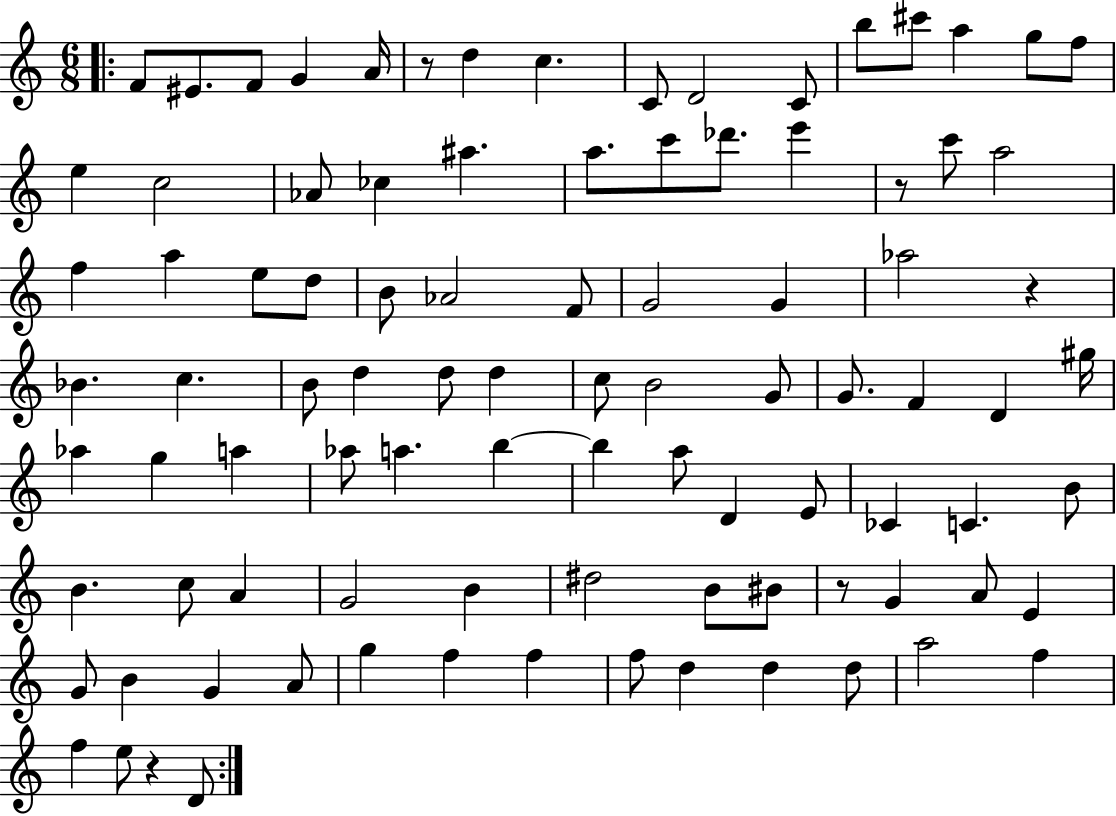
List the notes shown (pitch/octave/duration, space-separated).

F4/e E#4/e. F4/e G4/q A4/s R/e D5/q C5/q. C4/e D4/h C4/e B5/e C#6/e A5/q G5/e F5/e E5/q C5/h Ab4/e Cb5/q A#5/q. A5/e. C6/e Db6/e. E6/q R/e C6/e A5/h F5/q A5/q E5/e D5/e B4/e Ab4/h F4/e G4/h G4/q Ab5/h R/q Bb4/q. C5/q. B4/e D5/q D5/e D5/q C5/e B4/h G4/e G4/e. F4/q D4/q G#5/s Ab5/q G5/q A5/q Ab5/e A5/q. B5/q B5/q A5/e D4/q E4/e Cb4/q C4/q. B4/e B4/q. C5/e A4/q G4/h B4/q D#5/h B4/e B#4/e R/e G4/q A4/e E4/q G4/e B4/q G4/q A4/e G5/q F5/q F5/q F5/e D5/q D5/q D5/e A5/h F5/q F5/q E5/e R/q D4/e